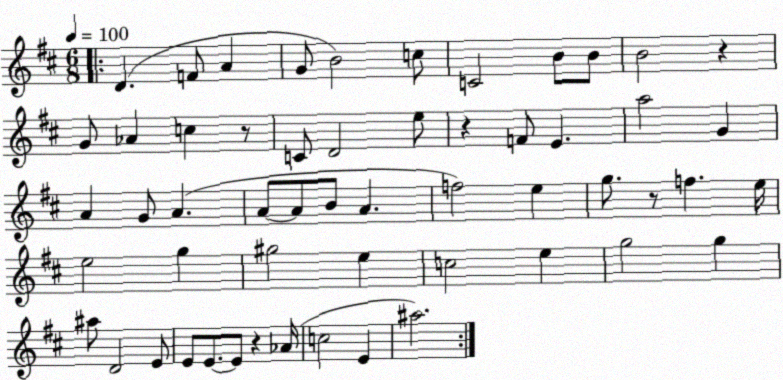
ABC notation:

X:1
T:
M:6/8
L:1/8
Q:1/4=100
K:D
|: (D3 =F A2 | G B4) =c | =C4 B B | B4 z2 |
G _A2 =c2 z | =C D4 e | z2 =F E3 | a4 G2 |
A2 G (A3 | A- A B A3 | =f4) e2 | g3/2 z =f3 e/2 |
e4 g2 | ^g4 e2 | =c4 e2 | g4 g2 |
^a D4 E | E E3/2- E z2 (_A/2 | =c4 E2 | ^a6) :|